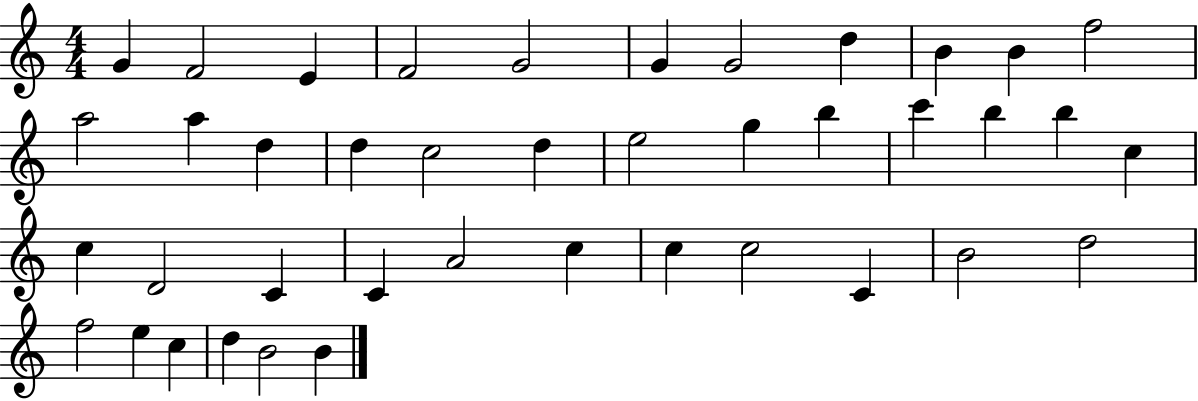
{
  \clef treble
  \numericTimeSignature
  \time 4/4
  \key c \major
  g'4 f'2 e'4 | f'2 g'2 | g'4 g'2 d''4 | b'4 b'4 f''2 | \break a''2 a''4 d''4 | d''4 c''2 d''4 | e''2 g''4 b''4 | c'''4 b''4 b''4 c''4 | \break c''4 d'2 c'4 | c'4 a'2 c''4 | c''4 c''2 c'4 | b'2 d''2 | \break f''2 e''4 c''4 | d''4 b'2 b'4 | \bar "|."
}